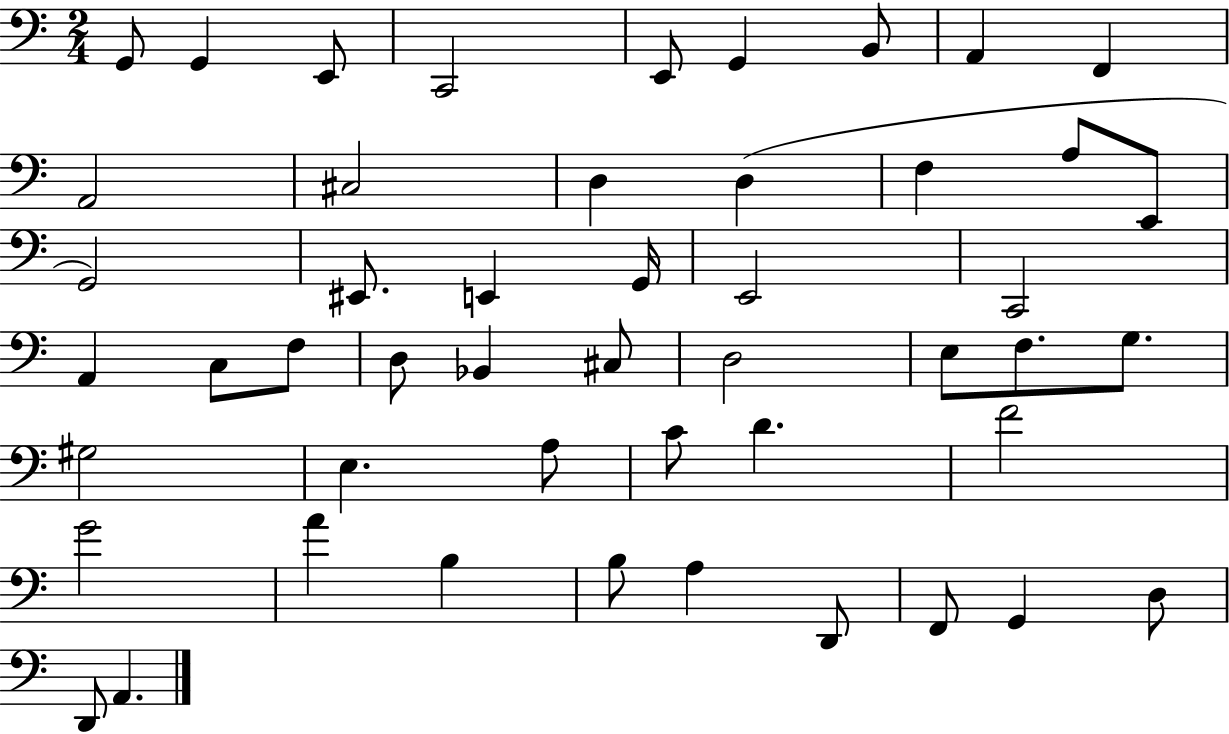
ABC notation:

X:1
T:
M:2/4
L:1/8
K:C clef=bass
G,, G,,2 E,, | C,,4 | E,, G,,2 B,, | A,,2 F,,2 |
A,,4 | ^C,4 | D,2 (D,2 | F,2 A, E,, |
G,,4) | ^E,,3/2 =E,,2 G,,/2 | E,,4 | C,,4 |
A,,2 C, F, | D, _B,,2 ^C, | D,4 | E, F,3/2 G,3/2 |
^G,4 | E,3 A, | C D3 | F4 |
G4 | A2 B,2 | B, A,2 D,, | F,, G,,2 D, |
D,, A,,3 |]